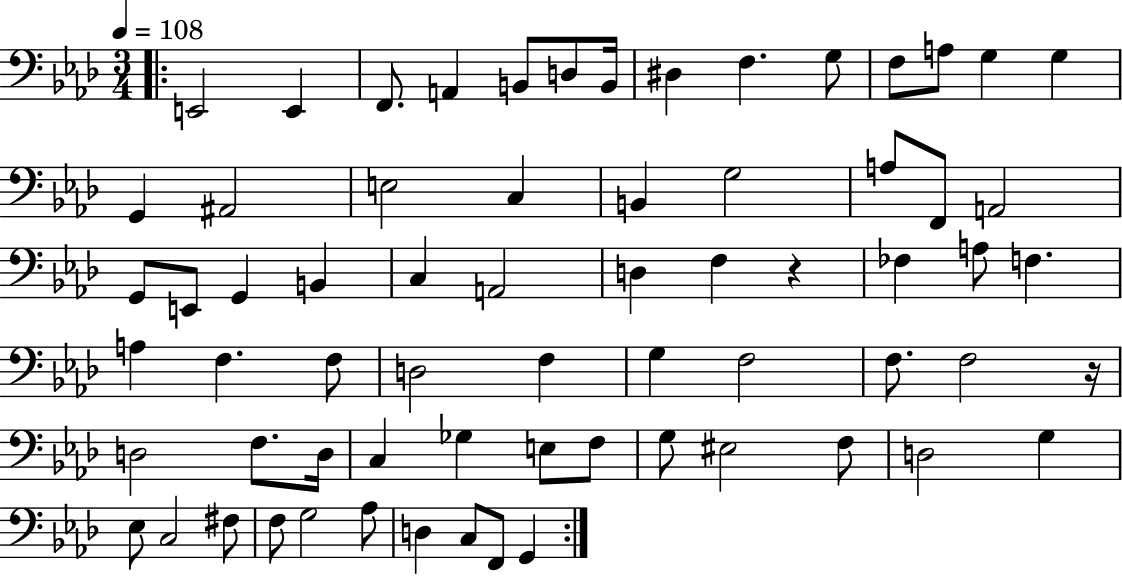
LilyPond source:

{
  \clef bass
  \numericTimeSignature
  \time 3/4
  \key aes \major
  \tempo 4 = 108
  \repeat volta 2 { \bar ".|:" e,2 e,4 | f,8. a,4 b,8 d8 b,16 | dis4 f4. g8 | f8 a8 g4 g4 | \break g,4 ais,2 | e2 c4 | b,4 g2 | a8 f,8 a,2 | \break g,8 e,8 g,4 b,4 | c4 a,2 | d4 f4 r4 | fes4 a8 f4. | \break a4 f4. f8 | d2 f4 | g4 f2 | f8. f2 r16 | \break d2 f8. d16 | c4 ges4 e8 f8 | g8 eis2 f8 | d2 g4 | \break ees8 c2 fis8 | f8 g2 aes8 | d4 c8 f,8 g,4 | }
}